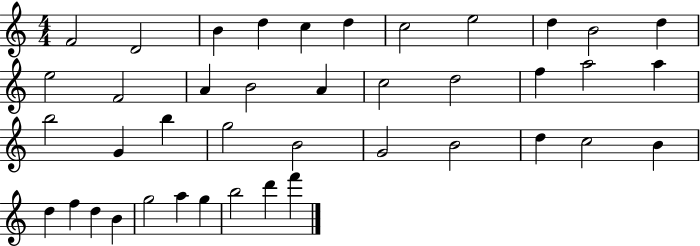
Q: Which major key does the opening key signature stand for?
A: C major